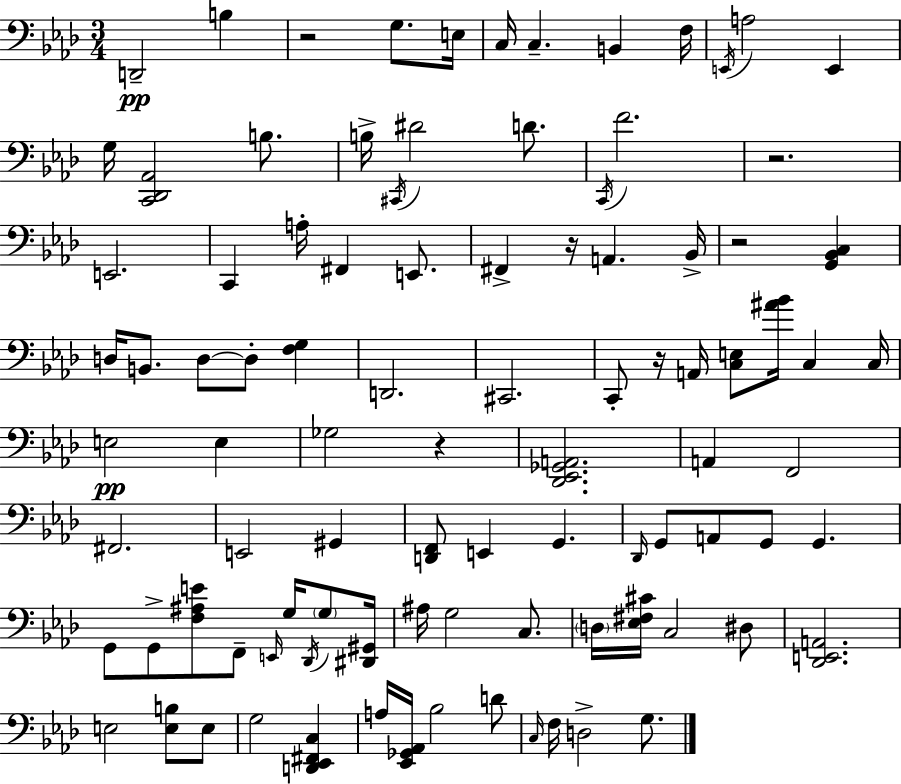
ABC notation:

X:1
T:
M:3/4
L:1/8
K:Ab clef=bass
!pp!!tenuto!=D,,4 =B,2 | z4 G,3/2 =E,/2 | C,/2 !tenuto!C,3 =B,,2 F,/2 | {/=E,,/2} =A,4 =E,,2 |
G,/2 [C,,D,,A,,]4 =B,3/2 | !accent!=B,/2 {/^C,,/2} ^D4 =D3/2 | {/C,,/2} F6 | z6 |
=E,,6 | C,,2 .=A,/2 ^F,,2 =E,,3/2 | !accent!^F,,2 z/2 =A,,3 !accent!B,,/2 | z4 [G,,B,,C,]2 |
=D,/2 =B,,3/2 =D,- .=D, [F,G,]2 | =D,,6 | ^C,,6 | .C,, z/2 =A,,/2 [C,=E,] [^AB]/2 C,2 C,/2 |
!pp!=E,4 =E,2 | _G,4 z2 | [D,,E,,_G,,=A,,]6 | =A,,2 F,,4 |
^F,,6 | =E,,4 ^G,,2 | [=D,,F,,] =E,,2 G,,3 | {D,,/2} G,, =A,, G,, G,,3 |
G,, !accent!G,, [F,^A,=E] !tenuto!F,, {=E,,/2} G,/2 {/D,,/2} G, [^D,,^G,,]/2 | ^A,/2 G,4 C,3/2 | =D,/2 [E,^F,^C]/2 =C,4 ^D, | [D,,=E,,=A,,]6 |
=E,4 [=E,=B,] =E, | G,4 [=D,,E,,^F,,C,]2 | =A,/2 [E,,_G,,_A,,]/2 B,4 =D | {C,/2} F,/2 !accent!=D,4 G,3/2 |]